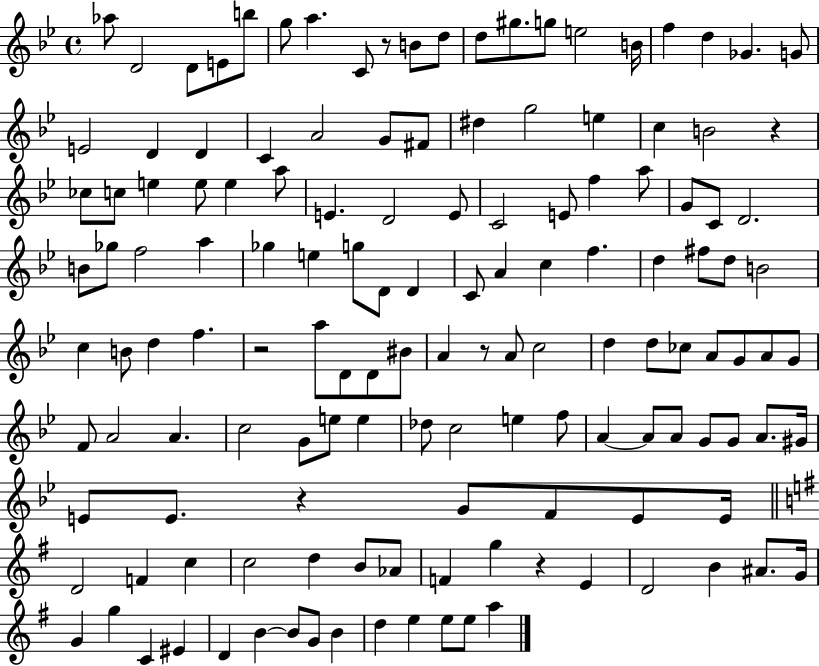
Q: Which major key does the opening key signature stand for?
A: Bb major